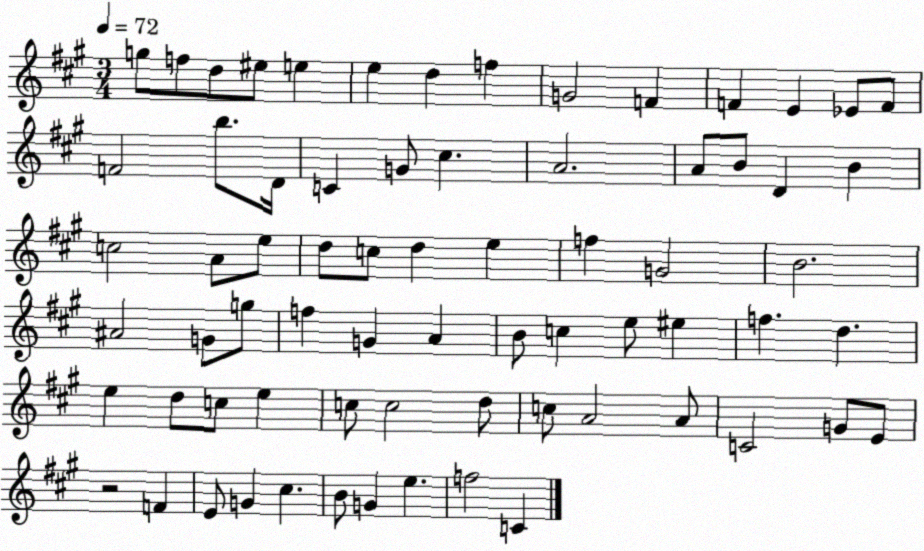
X:1
T:
M:3/4
L:1/8
Q:1/4=72
K:A
=g =f d ^e =e2 | e2 d2 =f2 | =G4 =F2 | =F2 E2 _E =F |
=F4 b3/2 D/2 | =C2 =G ^c3 | A6 | A B D2 B2 |
=c4 A e | d =c d2 e2 | =f2 =G4 | B6 |
^A4 =G =g | =f2 =G2 A2 | B =c2 e ^e2 | =f3 d3 |
e2 d =c e2 | =c =c4 d | =c A4 A | =C4 =G E |
z4 =F2 | E =G2 c3 | B =G2 e3 | =f4 =C2 |]